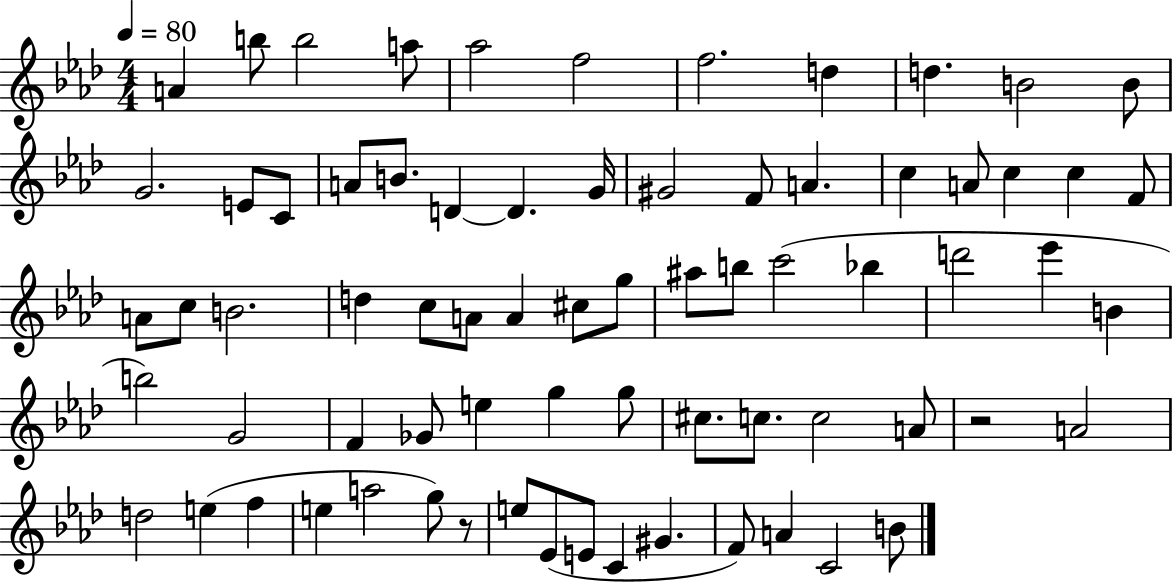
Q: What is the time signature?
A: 4/4